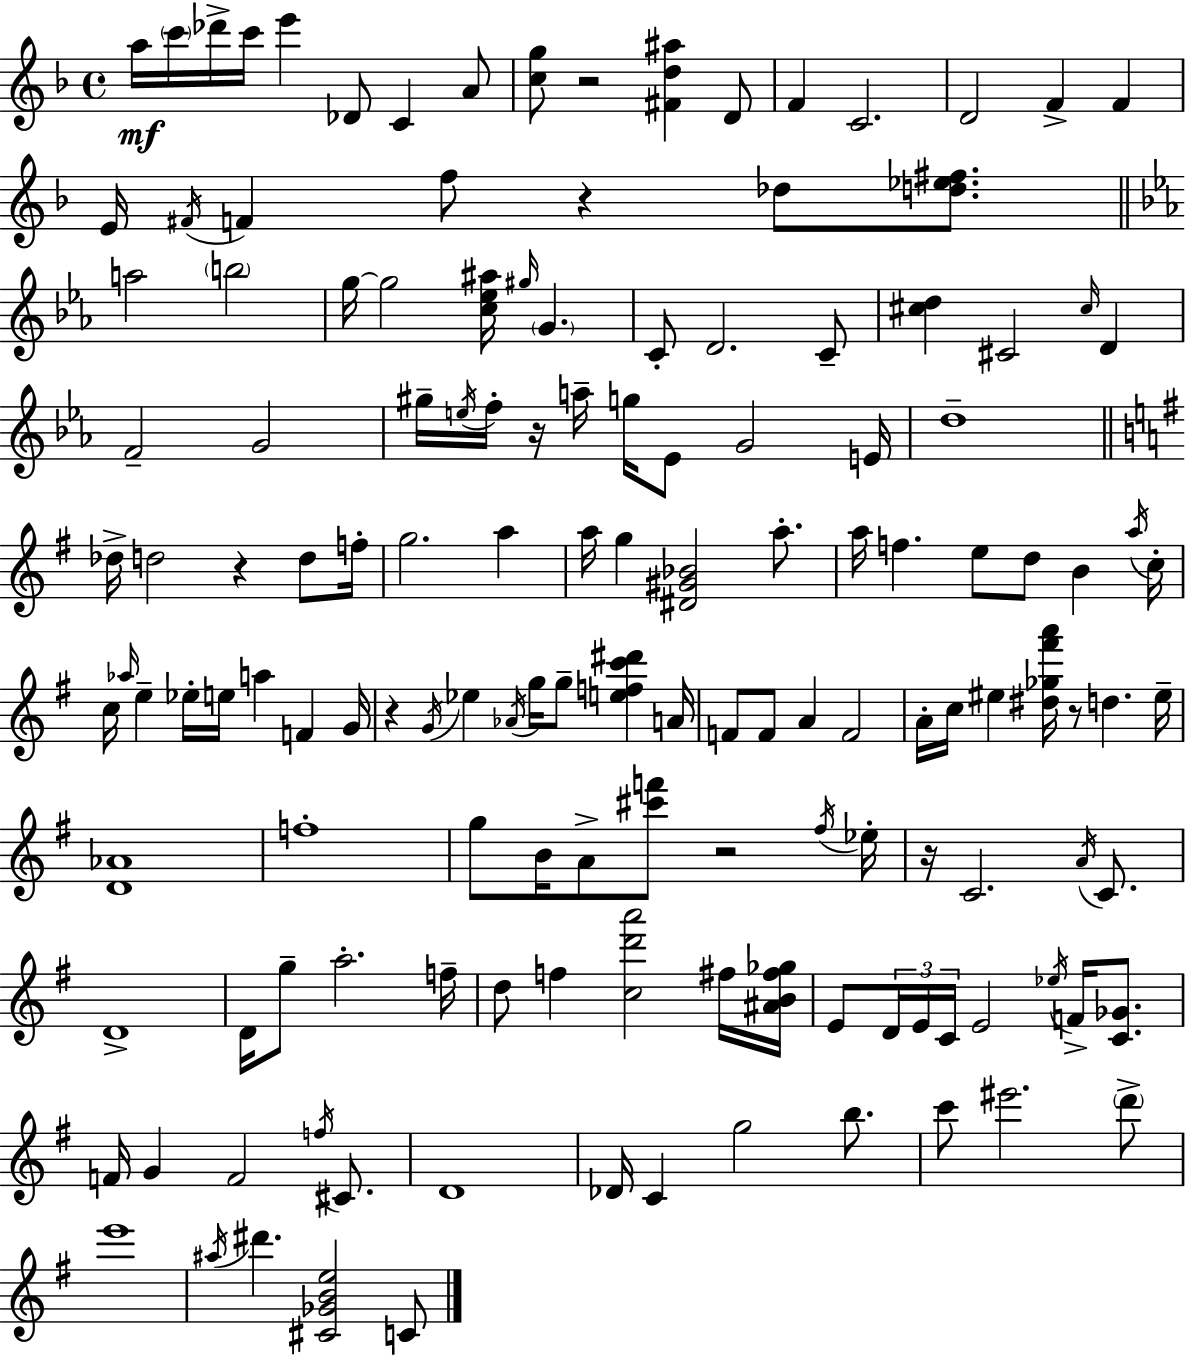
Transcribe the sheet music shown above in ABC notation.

X:1
T:
M:C
L:1/8
K:F
!mf!a/2 c'/2 !accent!_d'/2 c'/2 e'2 _D C2 A | [cg] z4 [^Fd^a]2 D | F2 C6 | D4 !accent!F2 F2 |
E/2 {/^F/2} =F2 =f z2 _d [=d_e^f]3/2 ||
K:Eb
=a4 =b4 | g/2- g4 [ce^a]/2 {^g/2} =G3 | .C D6 !tenuto!C | [^cd]2 ^C4 {^c/2} D2 |
!tenuto!F4 G4 | !tenuto!^g/2 {/=e/2} .f/2 z/2 !tenuto!=a/2 =g/2 _E =G4 =E/2 | !tenuto!d8 ||
K:Em
!accent!_d/2 =d4 z2 =d .=f/2 | g6 a2 | a/2 g2 [^D^G_B]4 .a3/2 | a/2 =f3 e d B2 {/a/2} .c/2 |
c/2 {_a/2} !tenuto!e2 ._e/2 =e/2 =a2 =F2 G/2 | z2 {/G/2} _e2 {/_A/2} g/2 !tenuto!g [=e=fc'^d']2 =A/2 | =F =F A2 =F4 | .A/2 c/2 ^e2 [^d_gf'a']/2 z =d3 !tenuto!^e/2 |
[D_A]8 | .=f8 | g B/2 !accent!A [^c'=f'] z4 {/^f/2} ._e/2 | z/2 C6 {/A/2} C3/2 |
!accent!D8 | D/2 !tenuto!g .a6 !tenuto!=f/2 | d =f2 [cd'a']4 ^f/2 [^AB^f_g]/2 | E (3D/2 E/2 C/2 E4 {/_e/2} !accent!=F/2 [C_G]3/2 |
=F/2 G2 =F4 {/=f/2} ^C3/2 | D8 | _D/2 C2 g4 b3/2 | c' ^e'6 !accent!d' |
e'8 | {/^a/2} ^d'3 [^C_GBe]4 =C |]